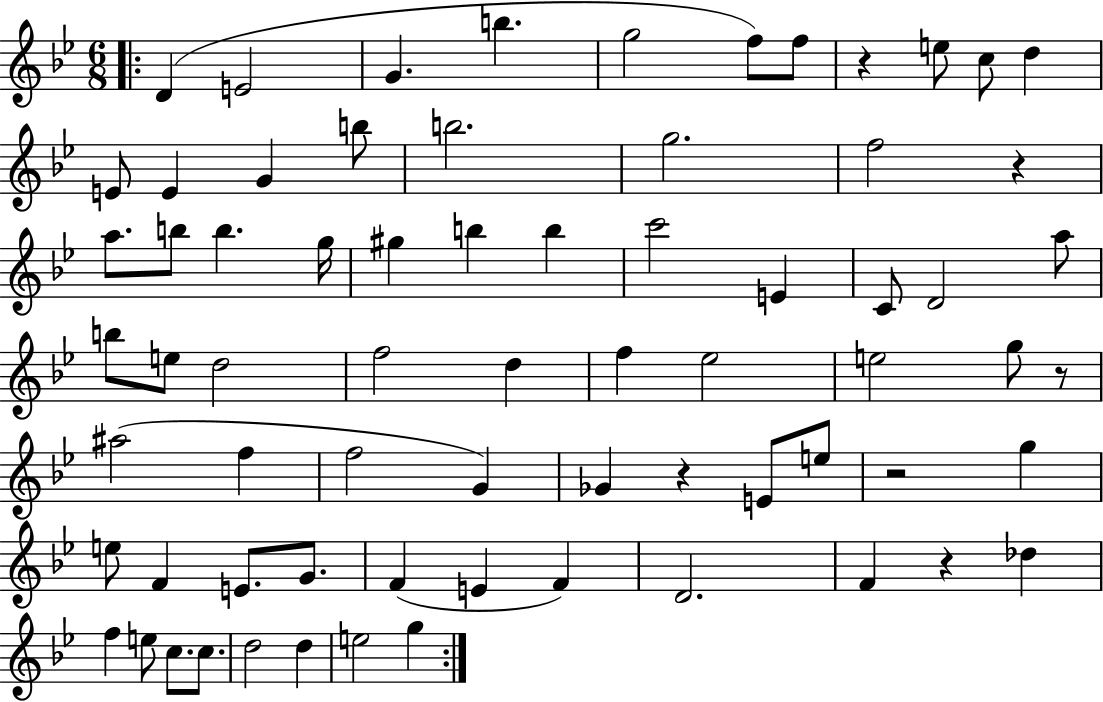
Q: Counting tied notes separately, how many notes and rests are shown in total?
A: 70